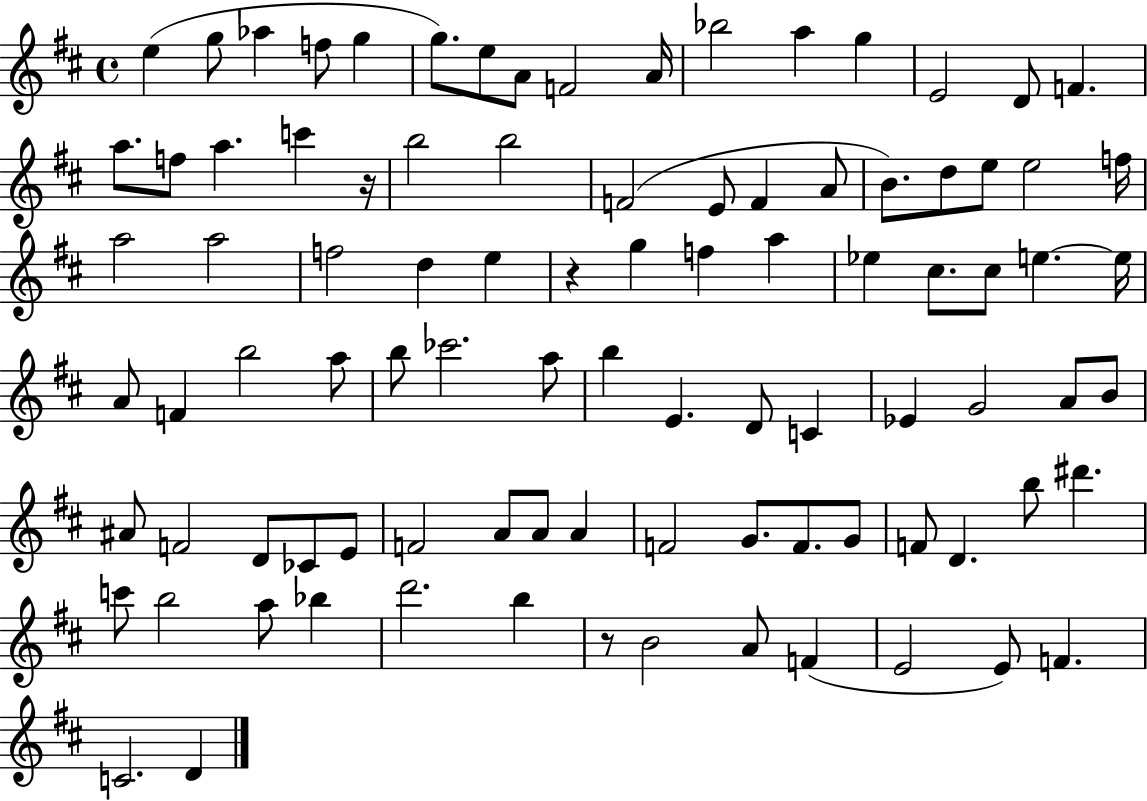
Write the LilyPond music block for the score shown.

{
  \clef treble
  \time 4/4
  \defaultTimeSignature
  \key d \major
  e''4( g''8 aes''4 f''8 g''4 | g''8.) e''8 a'8 f'2 a'16 | bes''2 a''4 g''4 | e'2 d'8 f'4. | \break a''8. f''8 a''4. c'''4 r16 | b''2 b''2 | f'2( e'8 f'4 a'8 | b'8.) d''8 e''8 e''2 f''16 | \break a''2 a''2 | f''2 d''4 e''4 | r4 g''4 f''4 a''4 | ees''4 cis''8. cis''8 e''4.~ e''16 | \break a'8 f'4 b''2 a''8 | b''8 ces'''2. a''8 | b''4 e'4. d'8 c'4 | ees'4 g'2 a'8 b'8 | \break ais'8 f'2 d'8 ces'8 e'8 | f'2 a'8 a'8 a'4 | f'2 g'8. f'8. g'8 | f'8 d'4. b''8 dis'''4. | \break c'''8 b''2 a''8 bes''4 | d'''2. b''4 | r8 b'2 a'8 f'4( | e'2 e'8) f'4. | \break c'2. d'4 | \bar "|."
}